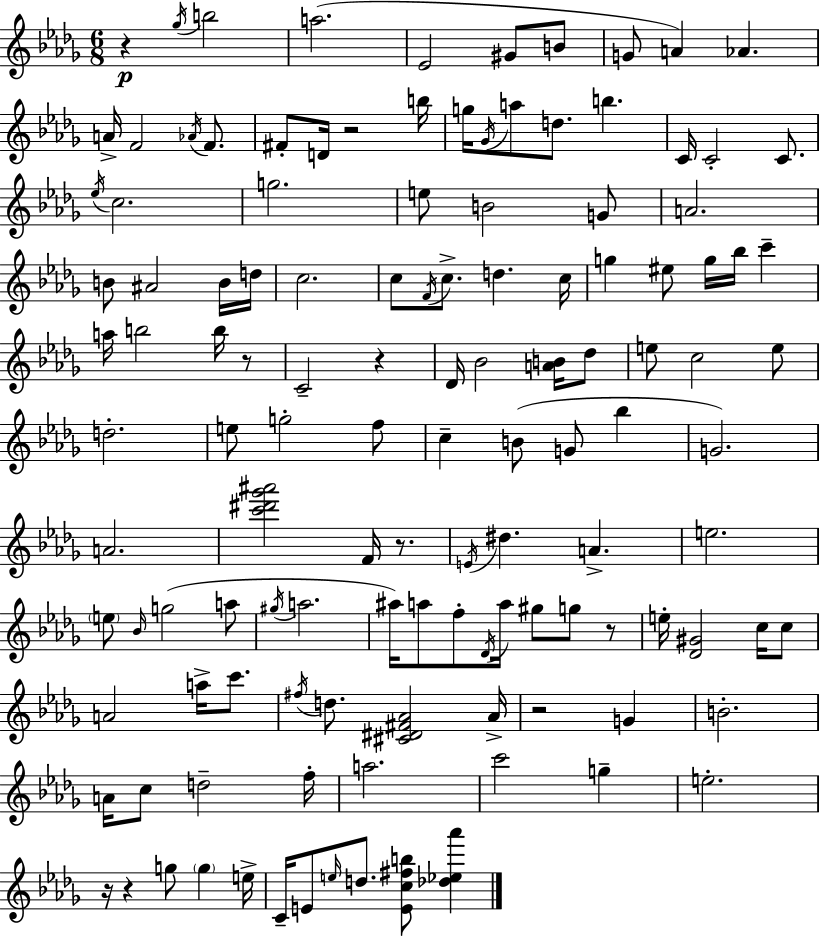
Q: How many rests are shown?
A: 9